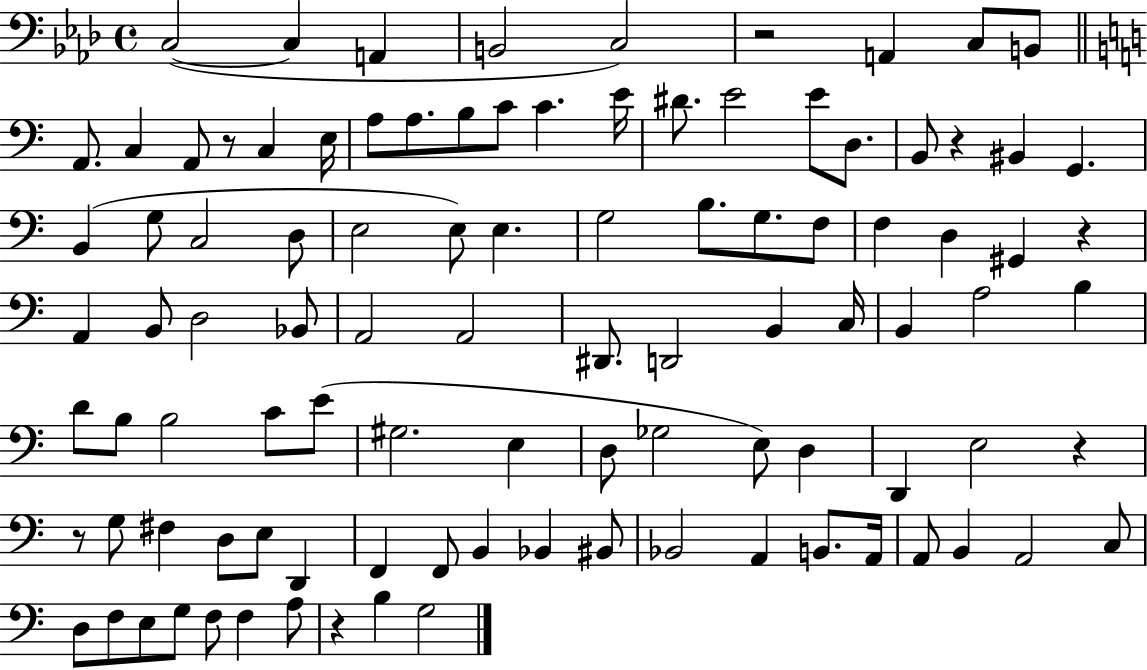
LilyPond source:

{
  \clef bass
  \time 4/4
  \defaultTimeSignature
  \key aes \major
  c2~( c4 a,4 | b,2 c2) | r2 a,4 c8 b,8 | \bar "||" \break \key a \minor a,8. c4 a,8 r8 c4 e16 | a8 a8. b8 c'8 c'4. e'16 | dis'8. e'2 e'8 d8. | b,8 r4 bis,4 g,4. | \break b,4( g8 c2 d8 | e2 e8) e4. | g2 b8. g8. f8 | f4 d4 gis,4 r4 | \break a,4 b,8 d2 bes,8 | a,2 a,2 | dis,8. d,2 b,4 c16 | b,4 a2 b4 | \break d'8 b8 b2 c'8 e'8( | gis2. e4 | d8 ges2 e8) d4 | d,4 e2 r4 | \break r8 g8 fis4 d8 e8 d,4 | f,4 f,8 b,4 bes,4 bis,8 | bes,2 a,4 b,8. a,16 | a,8 b,4 a,2 c8 | \break d8 f8 e8 g8 f8 f4 a8 | r4 b4 g2 | \bar "|."
}